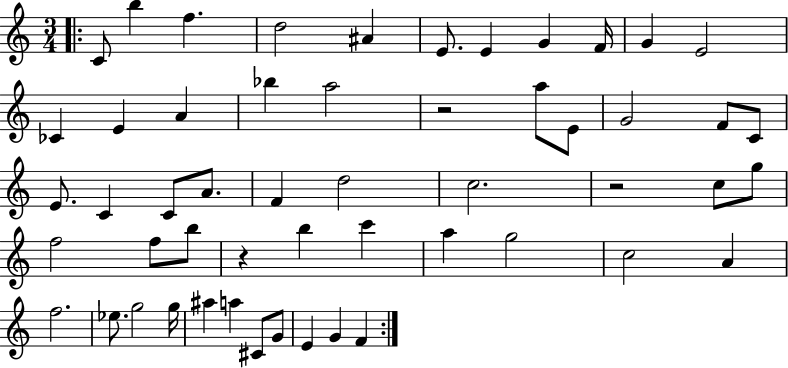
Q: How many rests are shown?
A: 3